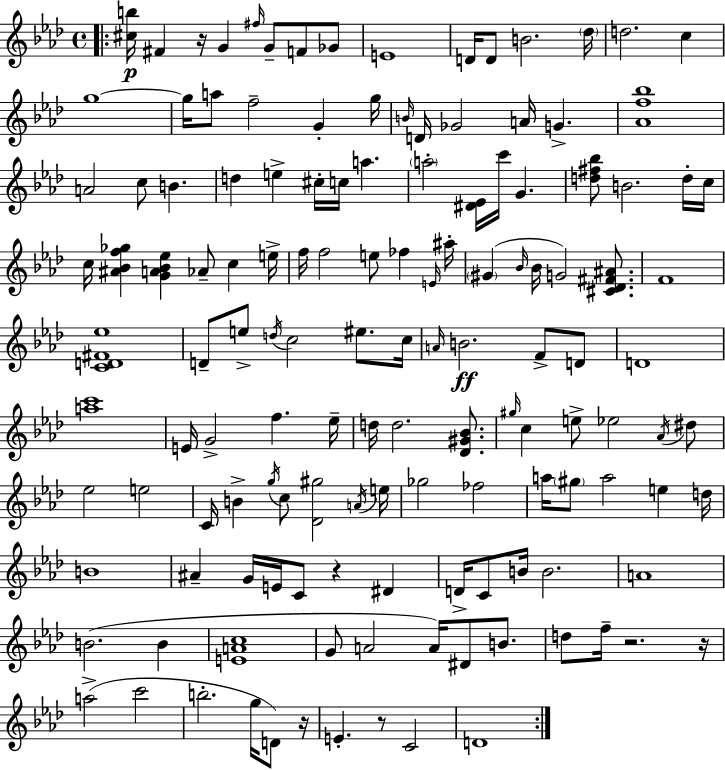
{
  \clef treble
  \time 4/4
  \defaultTimeSignature
  \key aes \major
  \repeat volta 2 { \bar ".|:" <cis'' b''>16\p fis'4 r16 g'4 \grace { fis''16 } g'8-- f'8 ges'8 | e'1 | d'16 d'8 b'2. \parenthesize des''16 | d''2. c''4 | \break g''1~ | g''16 a''8 f''2-- g'4-. g''16 | \grace { b'16 } d'16 ges'2 a'16 g'4.-> | <aes' f'' bes''>1 | \break a'2 c''8 b'4. | d''4 e''4-> cis''16-. c''16 a''4. | \parenthesize a''2-. <dis' ees'>16 c'''16 g'4. | <d'' fis'' bes''>8 b'2. d''16-. c''16 | \break c''16 <ais' bes' f'' ges''>4 <g' a' bes' ees''>4 aes'8-- c''4 e''16-> | f''16 f''2 e''8 fes''4 \grace { e'16 } ais''16-. | \parenthesize gis'4( \grace { bes'16 } bes'16 g'2) <cis' des' fis' ais'>8. | f'1 | \break <c' d' fis' ees''>1 | d'8-- e''8-> \acciaccatura { d''16 } c''2 eis''8. c''16 | \grace { a'16 }\ff b'2. f'8-> d'8 | d'1 | \break <a'' c'''>1 | e'16 g'2-> f''4. ees''16-- | d''16 d''2. <des' gis' bes'>8. | \grace { gis''16 } c''4 e''8-> ees''2 \acciaccatura { aes'16 } dis''8 | \break ees''2 e''2 | c'16 b'4-> \acciaccatura { g''16 } c''8 <des' gis''>2 \acciaccatura { a'16 } e''16 | ges''2 fes''2 | a''16 \parenthesize gis''8 a''2 e''4 d''16 | \break b'1 | ais'4-- g'16 e'16 c'8 r4 dis'4 | d'16-> c'8 b'16 b'2. | a'1 | \break b'2.( b'4 | <e' a' c''>1 | g'8 a'2 a'16) dis'8 b'8. | d''8 f''16-- r2. r16 | \break a''2->( c'''2 | b''2.-. g''16 d'8) r16 | e'4.-. r8 c'2 | d'1 | \break }
}